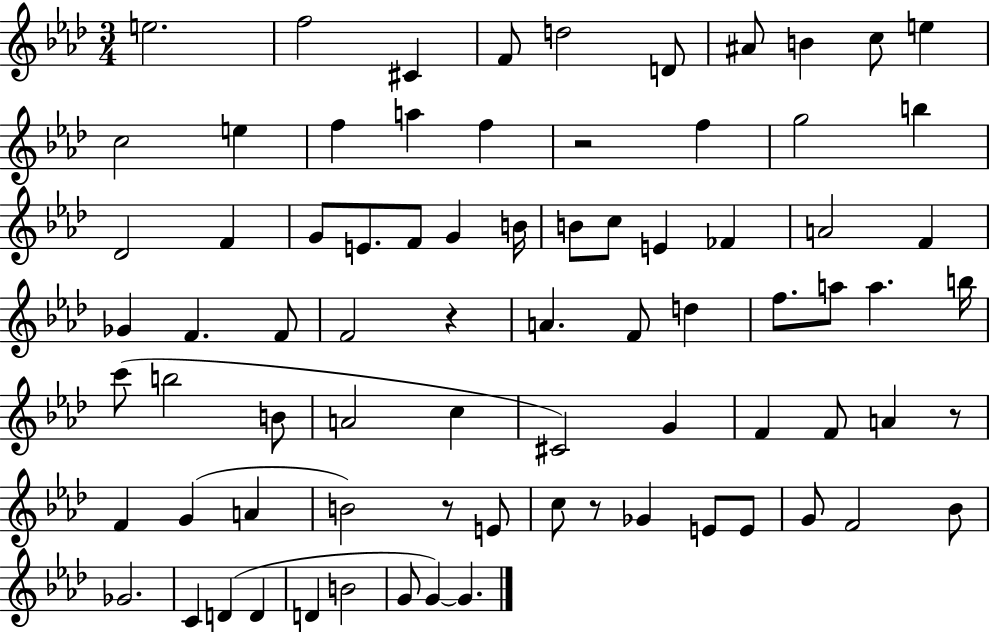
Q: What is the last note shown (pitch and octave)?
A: G4